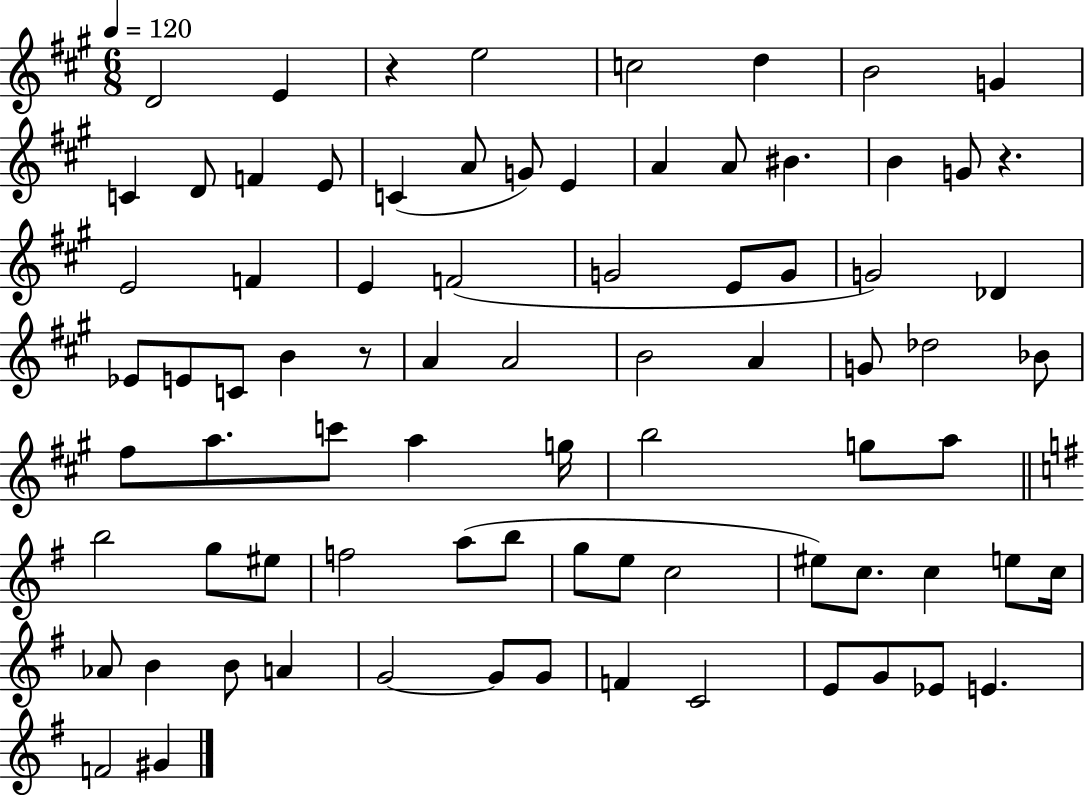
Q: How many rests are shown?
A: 3